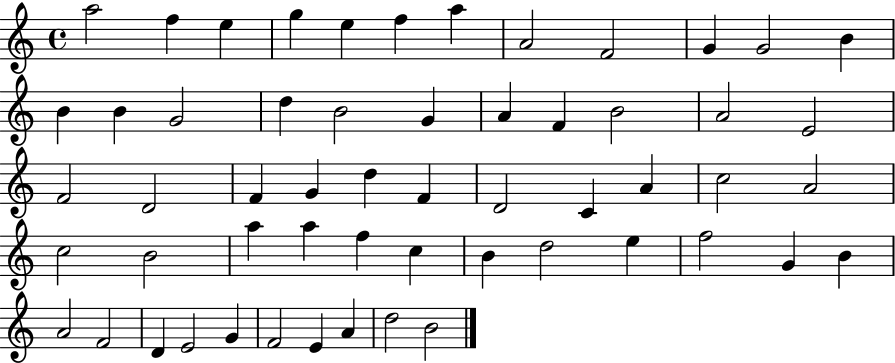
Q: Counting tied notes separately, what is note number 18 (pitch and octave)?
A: G4